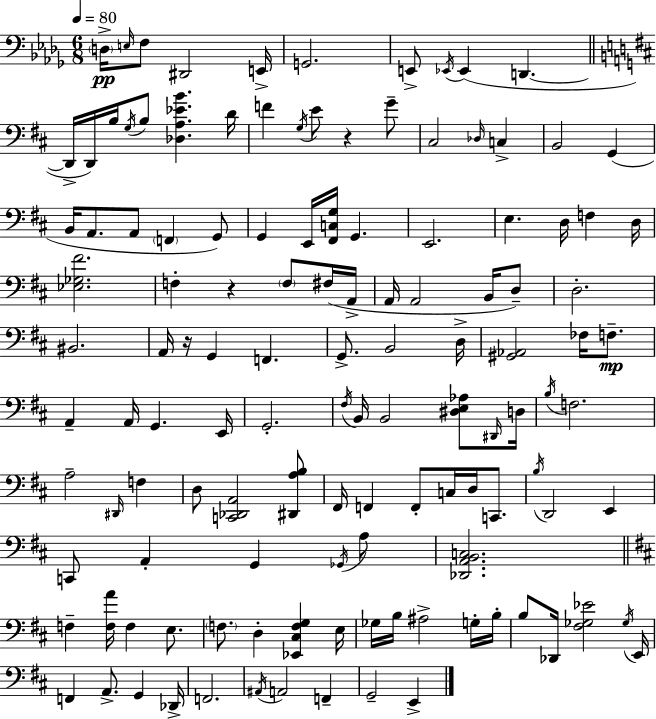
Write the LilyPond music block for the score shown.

{
  \clef bass
  \numericTimeSignature
  \time 6/8
  \key bes \minor
  \tempo 4 = 80
  \parenthesize d16->\pp \grace { e16 } f8 dis,2 e,16-> | g,2. | e,8-> \acciaccatura { ees,16 } ees,4( d,4.~ | \bar "||" \break \key d \major d,16-> d,16) b16 \acciaccatura { g16 } b8 <des a ees' b'>4. d'16 | f'4 \acciaccatura { g16 } e'8 r4 g'8-- | cis2 \grace { des16 } c4-> | b,2 g,4( | \break b,16 a,8. a,8 \parenthesize f,4 g,8) | g,4 e,16 <fis, c g>16 g,4. | e,2. | e4. d16 f4 d16 | \break <ees ges fis'>2. | f4-. r4 \parenthesize f8 fis16( a,16-> | a,16 a,2 b,16 d8--) | d2.-. | \break bis,2. | a,16 r16 g,4 f,4. | g,8.-> b,2 d16-> | <gis, aes,>2 fes16 f8.--\mp | \break a,4-- a,16 g,4. e,16 | g,2.-. | \acciaccatura { fis16 } b,16 b,2 <dis e aes>8 \grace { dis,16 } d16 | \acciaccatura { b16 } f2. | \break a2-- \grace { dis,16 } f4 | d8 <c, des, a,>2 <dis, a b>8 | fis,16 f,4 f,8-. c16 d16 c,8. | \acciaccatura { b16 } d,2 e,4 | \break c,8 a,4-. g,4 \acciaccatura { ges,16 } a8 | <des, a, b, c>2. | \bar "||" \break \key d \major f4-- <f a'>16 f4 e8. | \parenthesize f8. d4-. <ees, cis f g>4 e16 | ges16 b16 ais2-> g16-. b16-. | b8 des,16 <fis ges ees'>2 \acciaccatura { ges16 } e,16 | \break f,4 a,8.-> g,4 des,16-> | f,2. | \acciaccatura { ais,16 } a,2 f,4-- | g,2-- e,4-> | \break \bar "|."
}